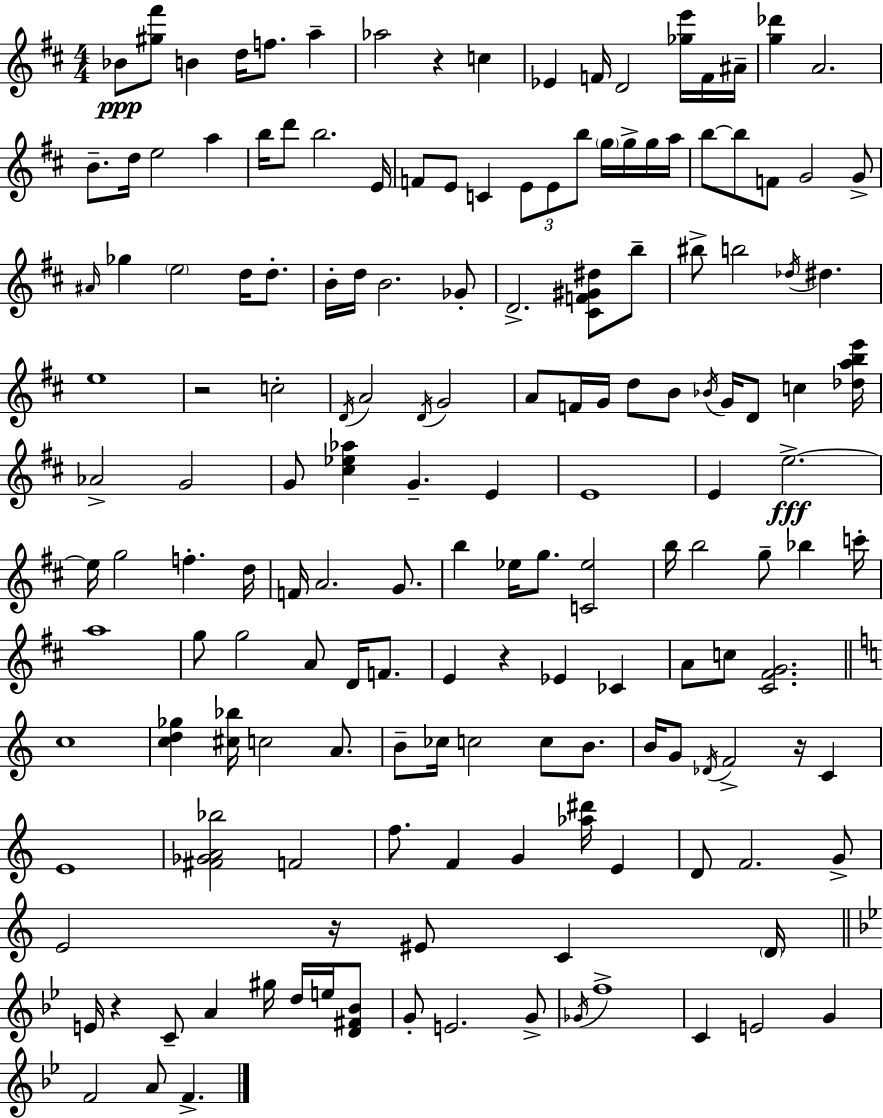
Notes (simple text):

Bb4/e [G#5,F#6]/e B4/q D5/s F5/e. A5/q Ab5/h R/q C5/q Eb4/q F4/s D4/h [Gb5,E6]/s F4/s A#4/s [G5,Db6]/q A4/h. B4/e. D5/s E5/h A5/q B5/s D6/e B5/h. E4/s F4/e E4/e C4/q 3(E4/e E4/e B5/e) G5/s G5/s G5/s A5/s B5/e B5/e F4/e G4/h G4/e {A#4/s} Gb5/q E5/h D5/s D5/e. B4/s D5/s B4/h. Gb4/e D4/h. [C#4,F4,G#4,D#5]/e B5/e B#5/e B5/h {Db5/s} D#5/q. E5/w R/h C5/h {D4/s} A4/h {D4/s} G4/h A4/e F4/s G4/s D5/e B4/e {Bb4/s} G4/s D4/e C5/q [Db5,A5,B5,E6]/s Ab4/h G4/h G4/e [C#5,Eb5,Ab5]/q G4/q. E4/q E4/w E4/q E5/h. E5/s G5/h F5/q. D5/s F4/s A4/h. G4/e. B5/q Eb5/s G5/e. [C4,Eb5]/h B5/s B5/h G5/e Bb5/q C6/s A5/w G5/e G5/h A4/e D4/s F4/e. E4/q R/q Eb4/q Cb4/q A4/e C5/e [C#4,F#4,G4]/h. C5/w [C5,D5,Gb5]/q [C#5,Bb5]/s C5/h A4/e. B4/e Cb5/s C5/h C5/e B4/e. B4/s G4/e {Db4/s} F4/h R/s C4/q E4/w [F#4,Gb4,A4,Bb5]/h F4/h F5/e. F4/q G4/q [Ab5,D#6]/s E4/q D4/e F4/h. G4/e E4/h R/s E#4/e C4/q D4/s E4/s R/q C4/e A4/q G#5/s D5/s E5/s [D4,F#4,Bb4]/e G4/e E4/h. G4/e {Gb4/s} F5/w C4/q E4/h G4/q F4/h A4/e F4/q.